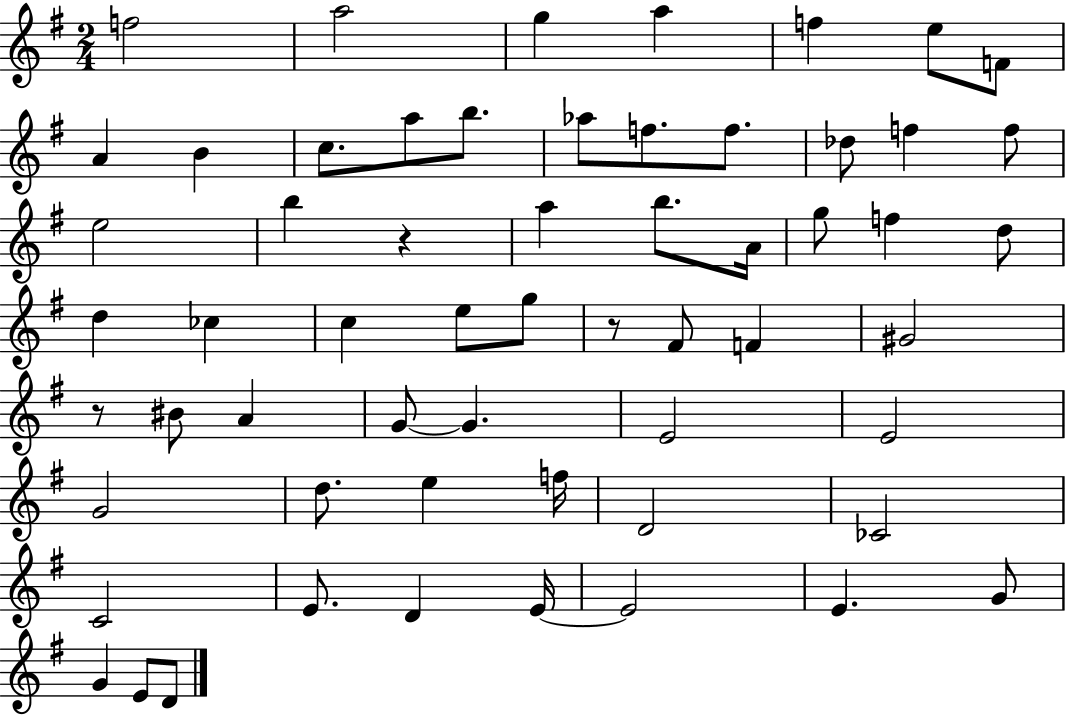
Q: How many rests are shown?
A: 3